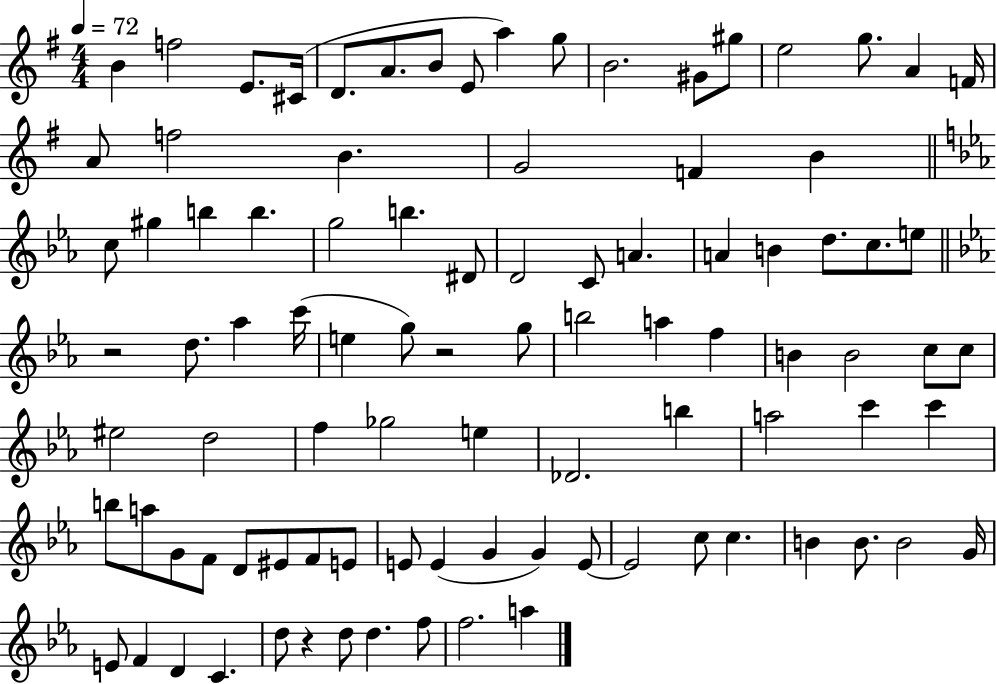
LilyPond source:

{
  \clef treble
  \numericTimeSignature
  \time 4/4
  \key g \major
  \tempo 4 = 72
  b'4 f''2 e'8. cis'16( | d'8. a'8. b'8 e'8 a''4) g''8 | b'2. gis'8 gis''8 | e''2 g''8. a'4 f'16 | \break a'8 f''2 b'4. | g'2 f'4 b'4 | \bar "||" \break \key ees \major c''8 gis''4 b''4 b''4. | g''2 b''4. dis'8 | d'2 c'8 a'4. | a'4 b'4 d''8. c''8. e''8 | \break \bar "||" \break \key ees \major r2 d''8. aes''4 c'''16( | e''4 g''8) r2 g''8 | b''2 a''4 f''4 | b'4 b'2 c''8 c''8 | \break eis''2 d''2 | f''4 ges''2 e''4 | des'2. b''4 | a''2 c'''4 c'''4 | \break b''8 a''8 g'8 f'8 d'8 eis'8 f'8 e'8 | e'8 e'4( g'4 g'4) e'8~ | e'2 c''8 c''4. | b'4 b'8. b'2 g'16 | \break e'8 f'4 d'4 c'4. | d''8 r4 d''8 d''4. f''8 | f''2. a''4 | \bar "|."
}